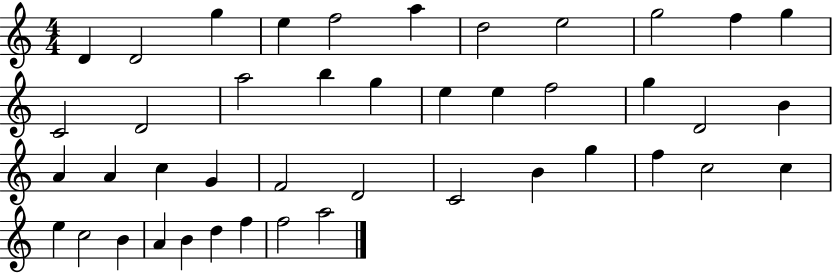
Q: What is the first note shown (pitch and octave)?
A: D4